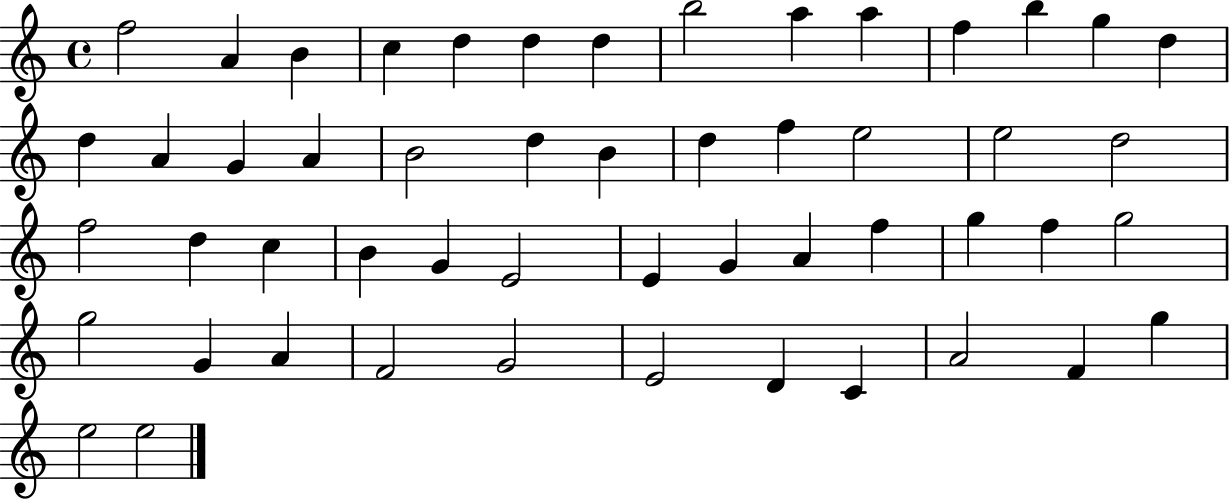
{
  \clef treble
  \time 4/4
  \defaultTimeSignature
  \key c \major
  f''2 a'4 b'4 | c''4 d''4 d''4 d''4 | b''2 a''4 a''4 | f''4 b''4 g''4 d''4 | \break d''4 a'4 g'4 a'4 | b'2 d''4 b'4 | d''4 f''4 e''2 | e''2 d''2 | \break f''2 d''4 c''4 | b'4 g'4 e'2 | e'4 g'4 a'4 f''4 | g''4 f''4 g''2 | \break g''2 g'4 a'4 | f'2 g'2 | e'2 d'4 c'4 | a'2 f'4 g''4 | \break e''2 e''2 | \bar "|."
}